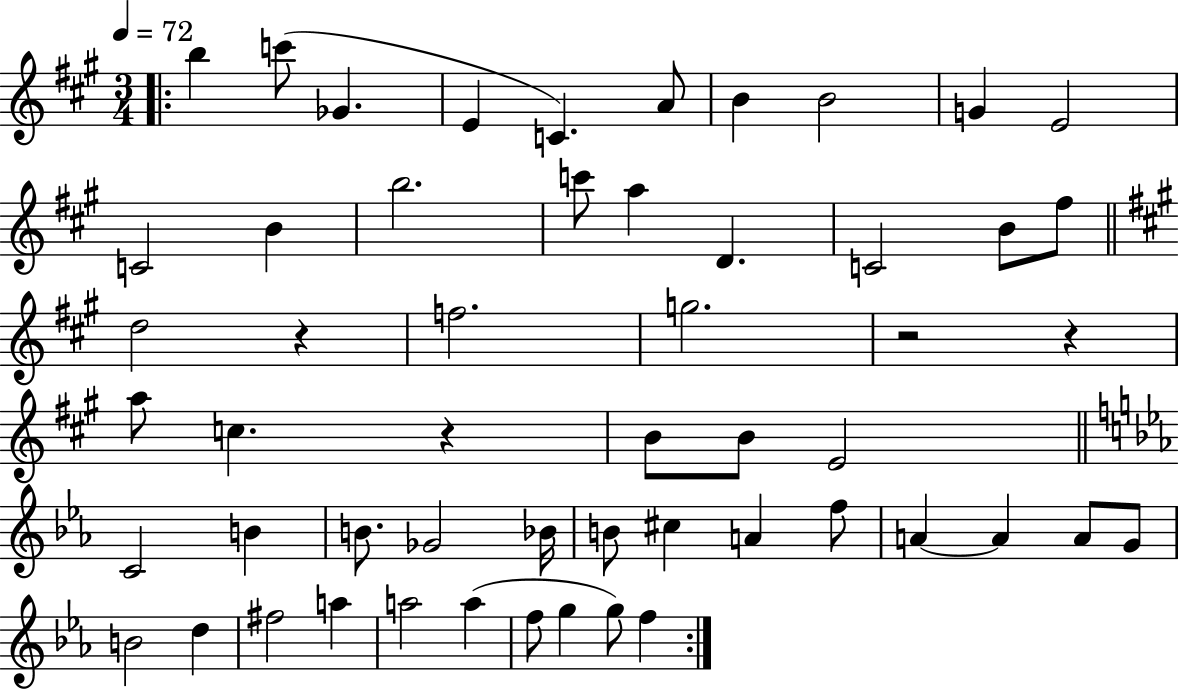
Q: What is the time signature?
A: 3/4